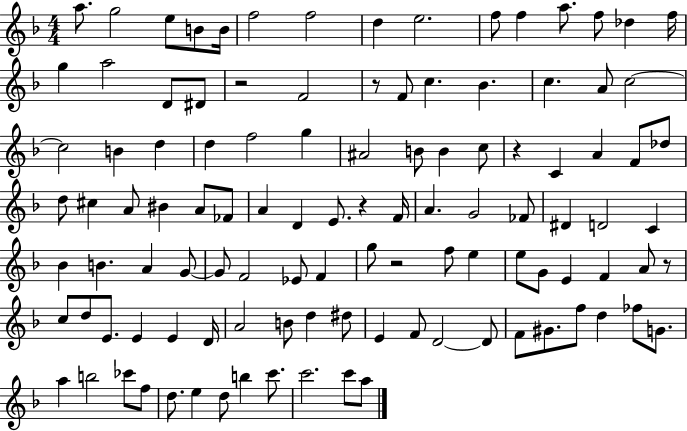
{
  \clef treble
  \numericTimeSignature
  \time 4/4
  \key f \major
  a''8. g''2 e''8 b'8 b'16 | f''2 f''2 | d''4 e''2. | f''8 f''4 a''8. f''8 des''4 f''16 | \break g''4 a''2 d'8 dis'8 | r2 f'2 | r8 f'8 c''4. bes'4. | c''4. a'8 c''2~ | \break c''2 b'4 d''4 | d''4 f''2 g''4 | ais'2 b'8 b'4 c''8 | r4 c'4 a'4 f'8 des''8 | \break d''8 cis''4 a'8 bis'4 a'8 fes'8 | a'4 d'4 e'8. r4 f'16 | a'4. g'2 fes'8 | dis'4 d'2 c'4 | \break bes'4 b'4. a'4 g'8~ | g'8 f'2 ees'8 f'4 | g''8 r2 f''8 e''4 | e''8 g'8 e'4 f'4 a'8 r8 | \break c''8 d''8 e'8. e'4 e'4 d'16 | a'2 b'8 d''4 dis''8 | e'4 f'8 d'2~ d'8 | f'8 gis'8. f''8 d''4 fes''8 g'8. | \break a''4 b''2 ces'''8 f''8 | d''8. e''4 d''8 b''4 c'''8. | c'''2. c'''8 a''8 | \bar "|."
}